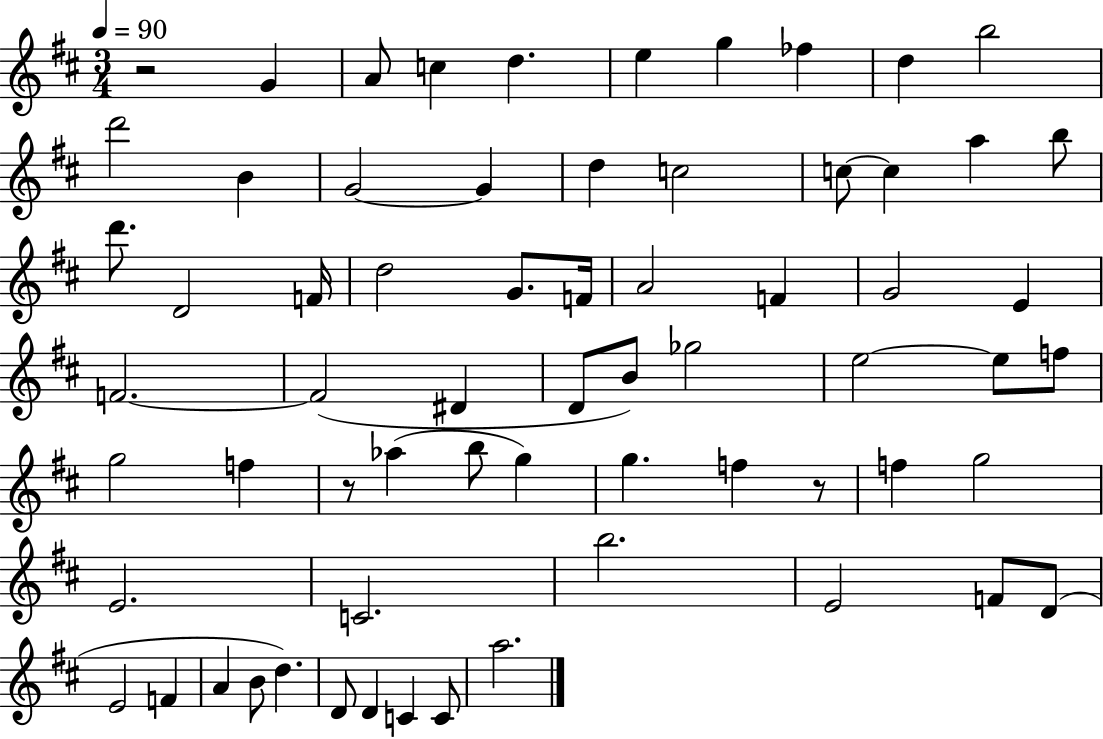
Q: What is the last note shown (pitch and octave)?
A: A5